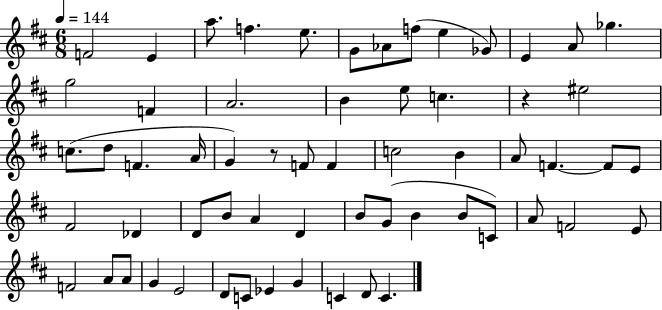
X:1
T:
M:6/8
L:1/8
Q:1/4=144
K:D
=F4 E2 | a3/2 =f3 e3/2 | G _A (=f e2 _G) | E2 A _g3 |
g4 =F2 | A6 | B2 e =c3 | z2 ^e4 |
(=c3/2 d =F3 A/2 | G2) z =F =F2 | =c4 B2 | A =F3- =F E |
F4 _D2 | D B A2 D2 | B (G B2 B =C) | A =F4 E |
=F4 A A | G2 E4 | D =C _E2 G2 | =C2 D =C3 |]